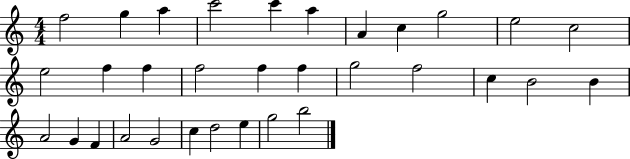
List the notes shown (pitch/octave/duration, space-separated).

F5/h G5/q A5/q C6/h C6/q A5/q A4/q C5/q G5/h E5/h C5/h E5/h F5/q F5/q F5/h F5/q F5/q G5/h F5/h C5/q B4/h B4/q A4/h G4/q F4/q A4/h G4/h C5/q D5/h E5/q G5/h B5/h